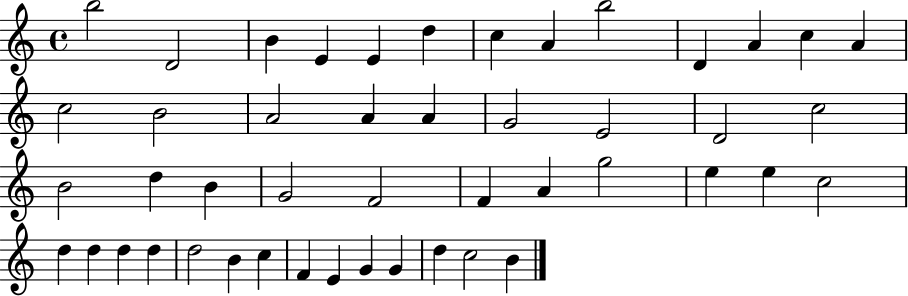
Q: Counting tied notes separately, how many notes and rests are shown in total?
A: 47